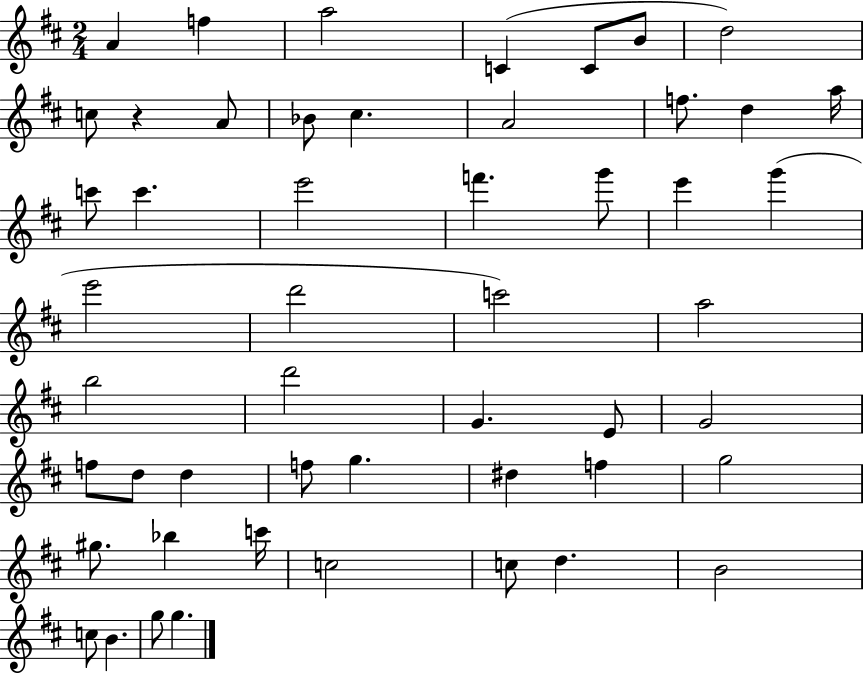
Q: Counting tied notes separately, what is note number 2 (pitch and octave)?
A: F5